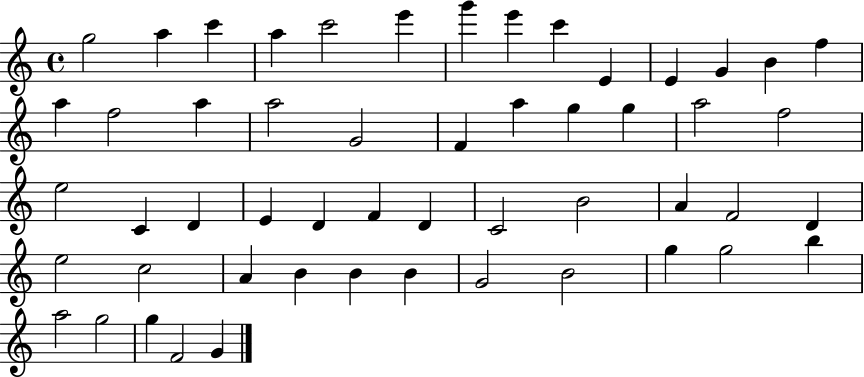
G5/h A5/q C6/q A5/q C6/h E6/q G6/q E6/q C6/q E4/q E4/q G4/q B4/q F5/q A5/q F5/h A5/q A5/h G4/h F4/q A5/q G5/q G5/q A5/h F5/h E5/h C4/q D4/q E4/q D4/q F4/q D4/q C4/h B4/h A4/q F4/h D4/q E5/h C5/h A4/q B4/q B4/q B4/q G4/h B4/h G5/q G5/h B5/q A5/h G5/h G5/q F4/h G4/q